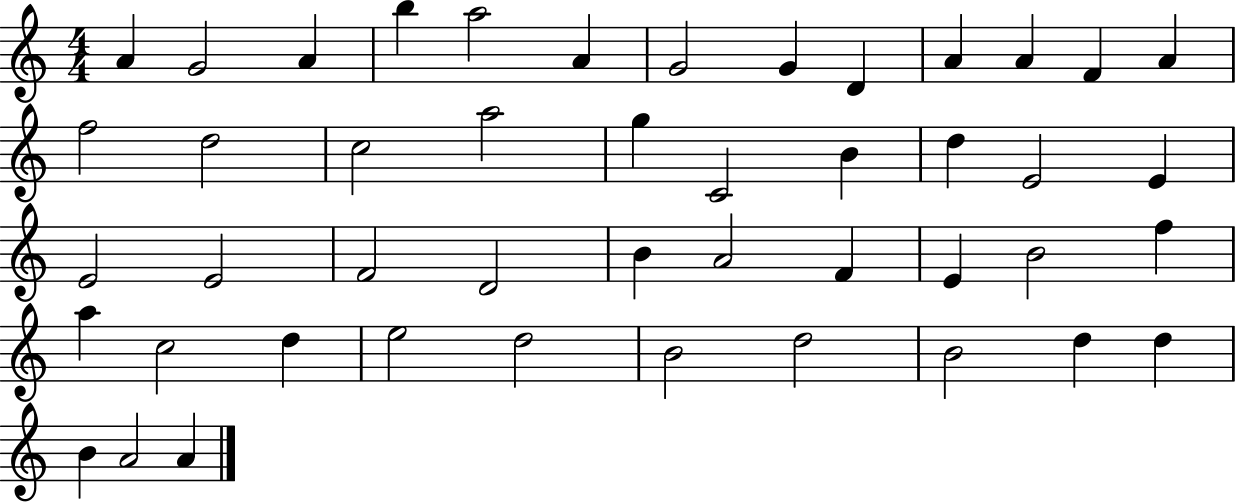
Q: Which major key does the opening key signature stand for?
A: C major